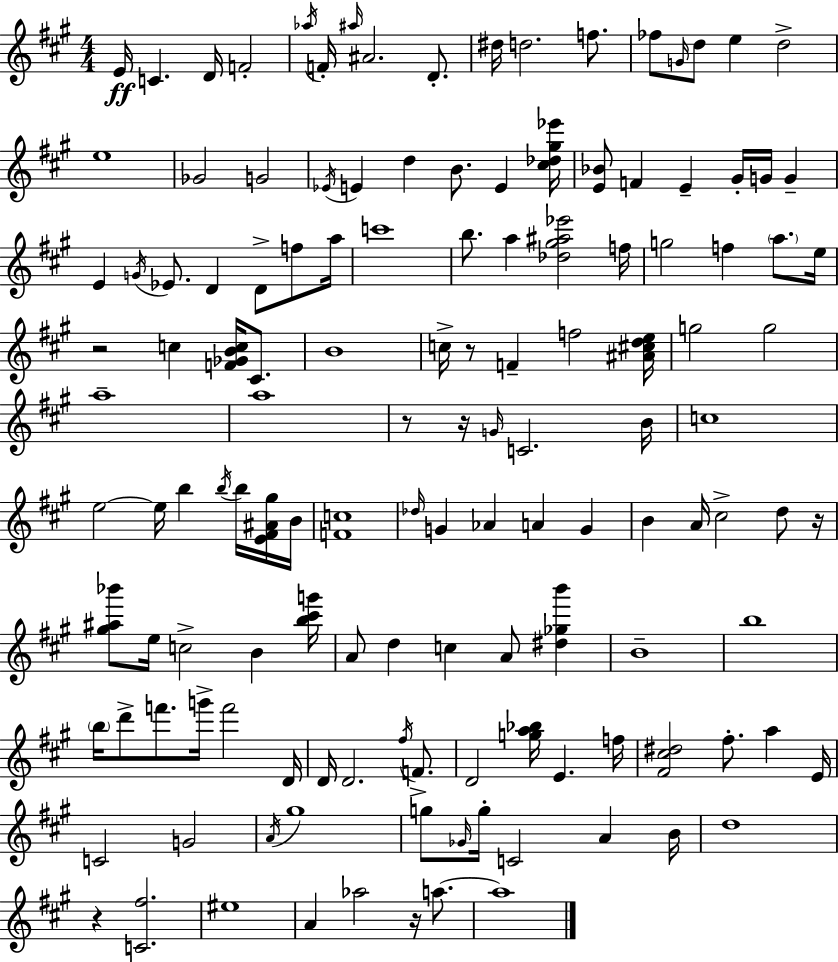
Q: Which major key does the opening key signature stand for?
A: A major